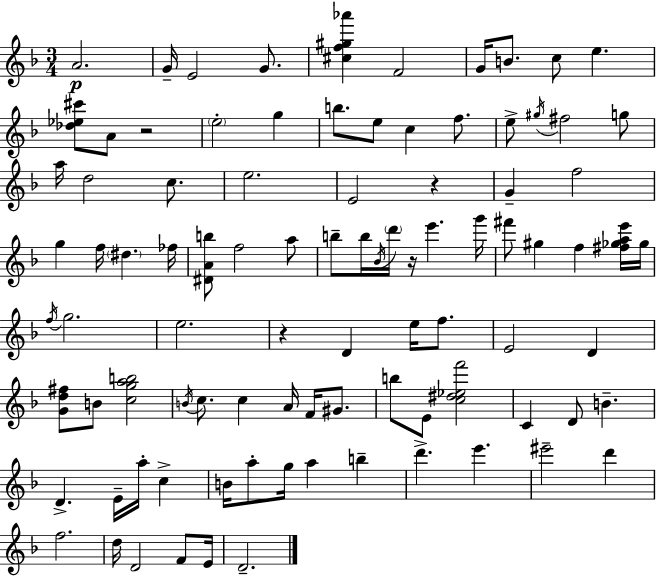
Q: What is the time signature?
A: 3/4